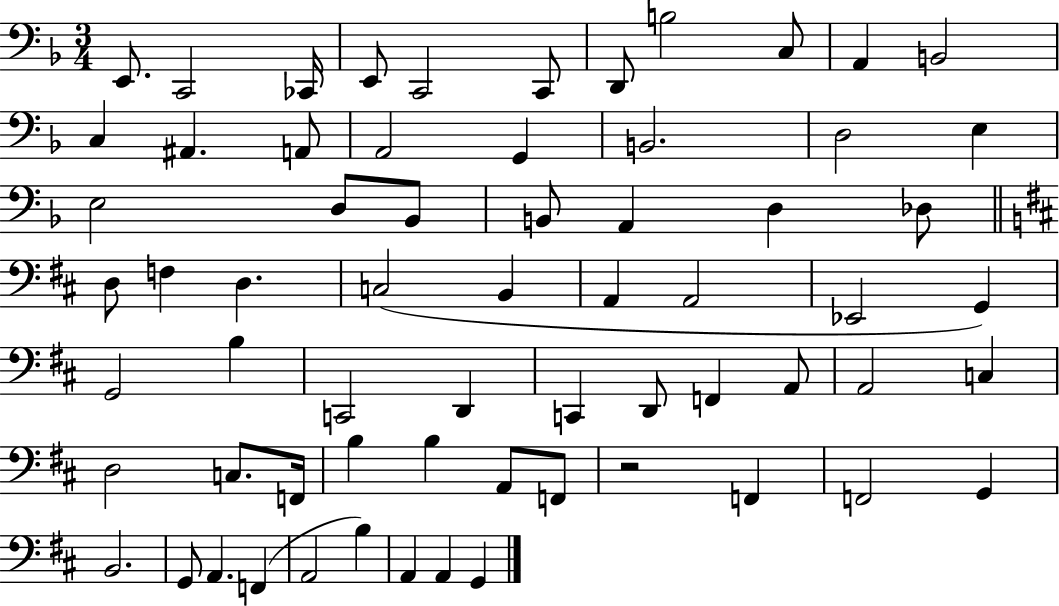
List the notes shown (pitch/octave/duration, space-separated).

E2/e. C2/h Cb2/s E2/e C2/h C2/e D2/e B3/h C3/e A2/q B2/h C3/q A#2/q. A2/e A2/h G2/q B2/h. D3/h E3/q E3/h D3/e Bb2/e B2/e A2/q D3/q Db3/e D3/e F3/q D3/q. C3/h B2/q A2/q A2/h Eb2/h G2/q G2/h B3/q C2/h D2/q C2/q D2/e F2/q A2/e A2/h C3/q D3/h C3/e. F2/s B3/q B3/q A2/e F2/e R/h F2/q F2/h G2/q B2/h. G2/e A2/q. F2/q A2/h B3/q A2/q A2/q G2/q